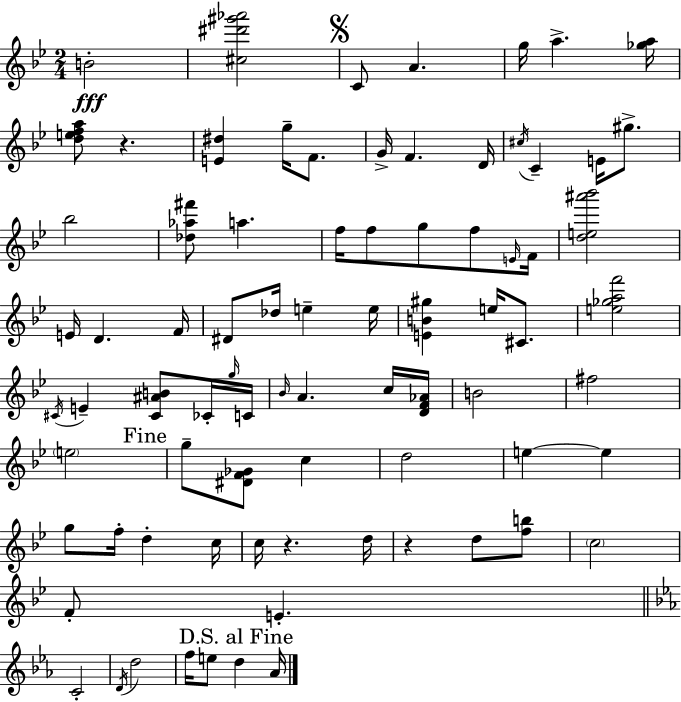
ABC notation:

X:1
T:
M:2/4
L:1/8
K:Gm
!fff!.=B4 | [^c^d'^g'_a']4 !segno!| C A3 | g/2 !accent!a3 [_ga]/2 |
[d=efa] z3 | [=E^d]2 !tenuto!g/2 F3/2 | !accent!G/2 F3 D/2 | {/^c/2} !tenuto!=C2 =E/2 !accent!^g3/2 |
b4 | [_d_a^f'] =a3 | f/2 f g f {=E/2} F/2 | [d=e^a'b']4 |
=E/2 D3 F/2 | ^D _d/2 !tenuto!=e2 =e/2 | [=E=B^g]2 =e/2 ^C3/2 | [=e_gaf']4 |
{/^C/2} !tenuto!=E2 [^C^A=B] ._C/2 {g/2} =C/2 | {B/2} A3 c/2 [DF_A]/2 | =B4 | ^f4 |
=e4 "^Fine"| !tenuto!g [^DF_G] c2 | d4 | =e2- =e2 |
g .f/2 .d2 c/2 | c/2 z3 d/2 | z2 d [f=b] | c4 |
.F .=E3 ||
K:Cm
.C4 | {/D/2} d4 | f/2 =e d2 A/2 "^D.S. al Fine"|]